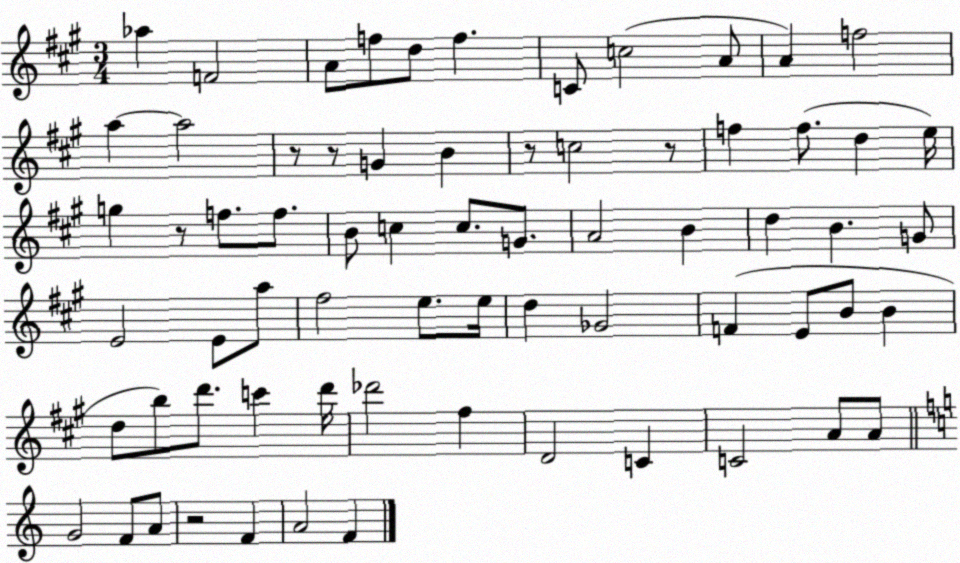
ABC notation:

X:1
T:
M:3/4
L:1/8
K:A
_a2 =F4 | A =f d =f3 | =C (=c4 A | A2) =f4 |
a2- a4 | z z =G2 B2 | z =c4 z | =f2 (=f3/2 d2 e/2) |
=g2 z =f3/2 =f3/2 | B =c2 =c3/2 =G3/2 | A4 B2 | d2 B3 =G |
E4 E a | f4 e3/2 e/2 | d2 _G4 | (=F2 E B B2 |
d b) d'3/2 =c'2 d'/2 | _d'4 f2 | D4 =C2 | =C4 A A ||
K:C
G4 F A | z4 F2 | A4 F2 |]